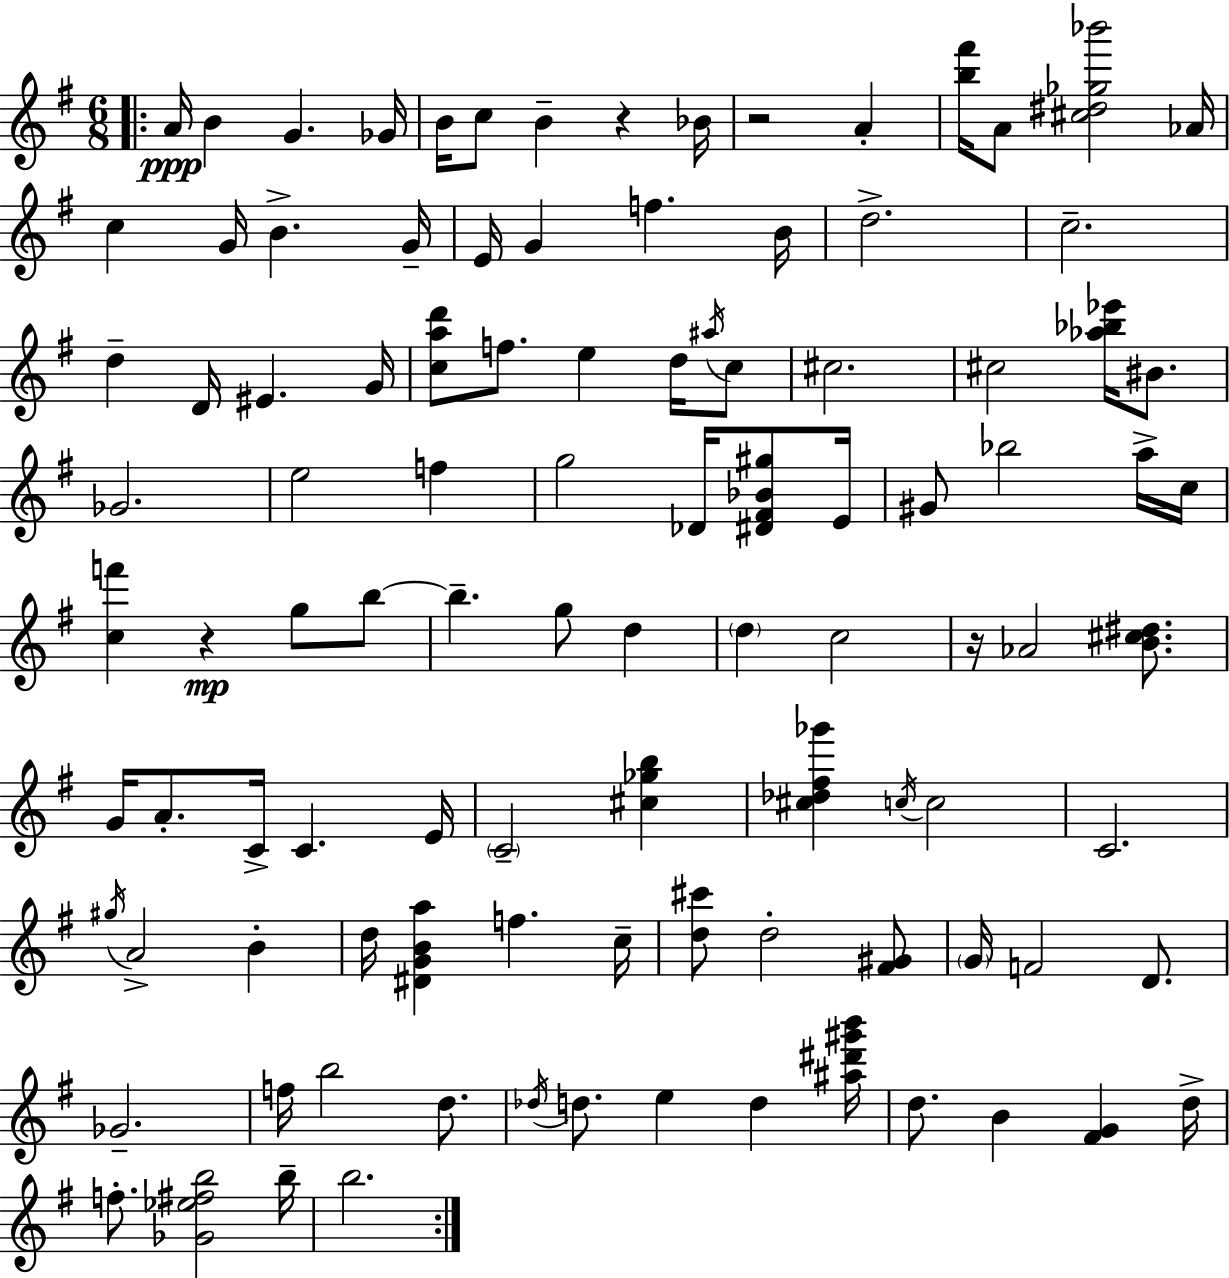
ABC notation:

X:1
T:
M:6/8
L:1/8
K:G
|: !ppp!A/2 B2 G3 _G/2 | B/2 c !tenuto!B2 z2 _B/2 | z4 .A2 | [bf']/2 A [^c^d_g_b']4 _A/2 |
c2 G/2 !accent!B3 !tenuto!G/2 | E/2 G2 =f3 B/2 | !accent!d6 | !tenuto!c6 |
!tenuto!d2 D/2 ^E3 G/2 | [cad'] =f3/2 e2 d/2 {/^a/2} c | ^c6 | ^c4 [_a_b_e']/2 ^B3/2 |
_G6 | e4 =f2 | g4 _D/2 [^DF_B^g] E/2 | ^G _b4 !accent!a/2 c/2 |
[c=f']2 !mp!z2 g b- | !tenuto!b3 g d2 | d2 c4 | z/2 _A4 [B^c^d]3/2 |
G/2 .A3/2 !accent!C/2 C3 E/2 | !tenuto!C4 [^c_gb]2 | [^c_df_g']2 {/=c/2} =c4 | C6 |
{/^g/2} !accent!A4 .B2 | d/2 [^DGBa]2 =f3 !tenuto!c/2 | [d^c'] .d4 [F^G] | G/2 =F4 D3/2 |
!tenuto!_G6 | =f/2 b4 d3/2 | {/_d/2} =d3/2 e2 =d2 [^a^d'^g'b']/2 | d3/2 B2 [FG]2 !accent!d/2 |
.=f3/2 [_G_e^fb]4 !tenuto!b/2 | b6 :|